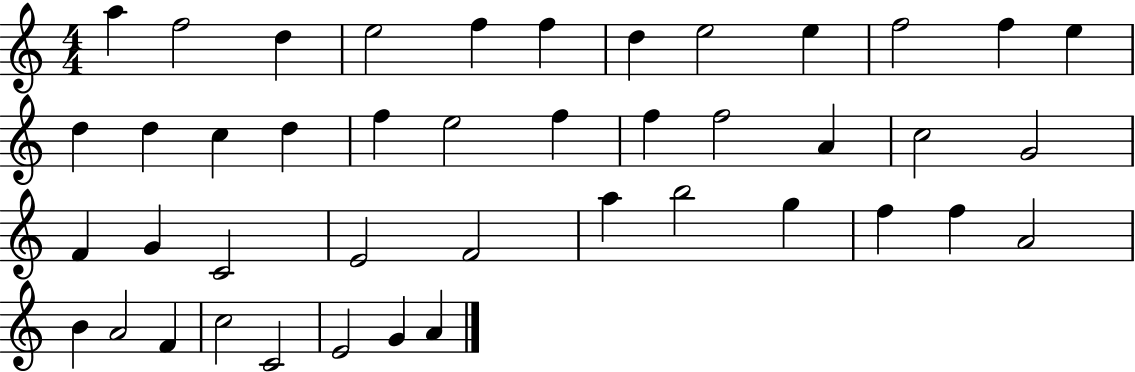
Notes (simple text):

A5/q F5/h D5/q E5/h F5/q F5/q D5/q E5/h E5/q F5/h F5/q E5/q D5/q D5/q C5/q D5/q F5/q E5/h F5/q F5/q F5/h A4/q C5/h G4/h F4/q G4/q C4/h E4/h F4/h A5/q B5/h G5/q F5/q F5/q A4/h B4/q A4/h F4/q C5/h C4/h E4/h G4/q A4/q